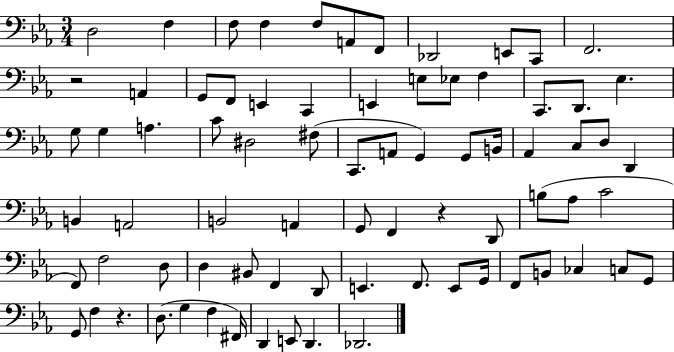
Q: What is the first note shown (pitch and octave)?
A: D3